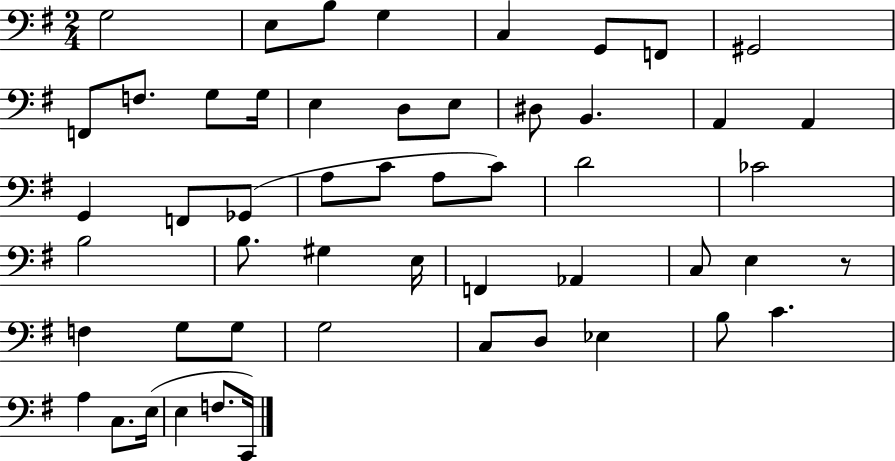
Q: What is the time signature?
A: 2/4